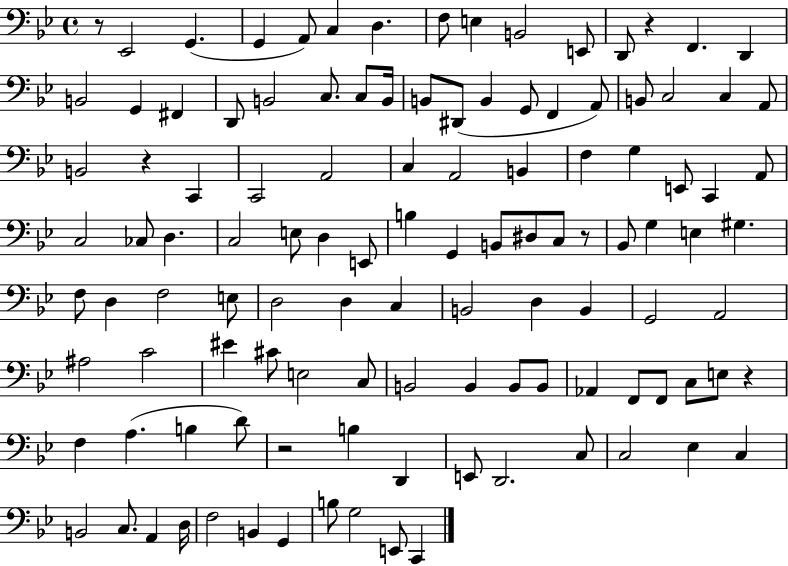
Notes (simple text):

R/e Eb2/h G2/q. G2/q A2/e C3/q D3/q. F3/e E3/q B2/h E2/e D2/e R/q F2/q. D2/q B2/h G2/q F#2/q D2/e B2/h C3/e. C3/e B2/s B2/e D#2/e B2/q G2/e F2/q A2/e B2/e C3/h C3/q A2/e B2/h R/q C2/q C2/h A2/h C3/q A2/h B2/q F3/q G3/q E2/e C2/q A2/e C3/h Cb3/e D3/q. C3/h E3/e D3/q E2/e B3/q G2/q B2/e D#3/e C3/e R/e Bb2/e G3/q E3/q G#3/q. F3/e D3/q F3/h E3/e D3/h D3/q C3/q B2/h D3/q B2/q G2/h A2/h A#3/h C4/h E#4/q C#4/e E3/h C3/e B2/h B2/q B2/e B2/e Ab2/q F2/e F2/e C3/e E3/e R/q F3/q A3/q. B3/q D4/e R/h B3/q D2/q E2/e D2/h. C3/e C3/h Eb3/q C3/q B2/h C3/e. A2/q D3/s F3/h B2/q G2/q B3/e G3/h E2/e C2/q